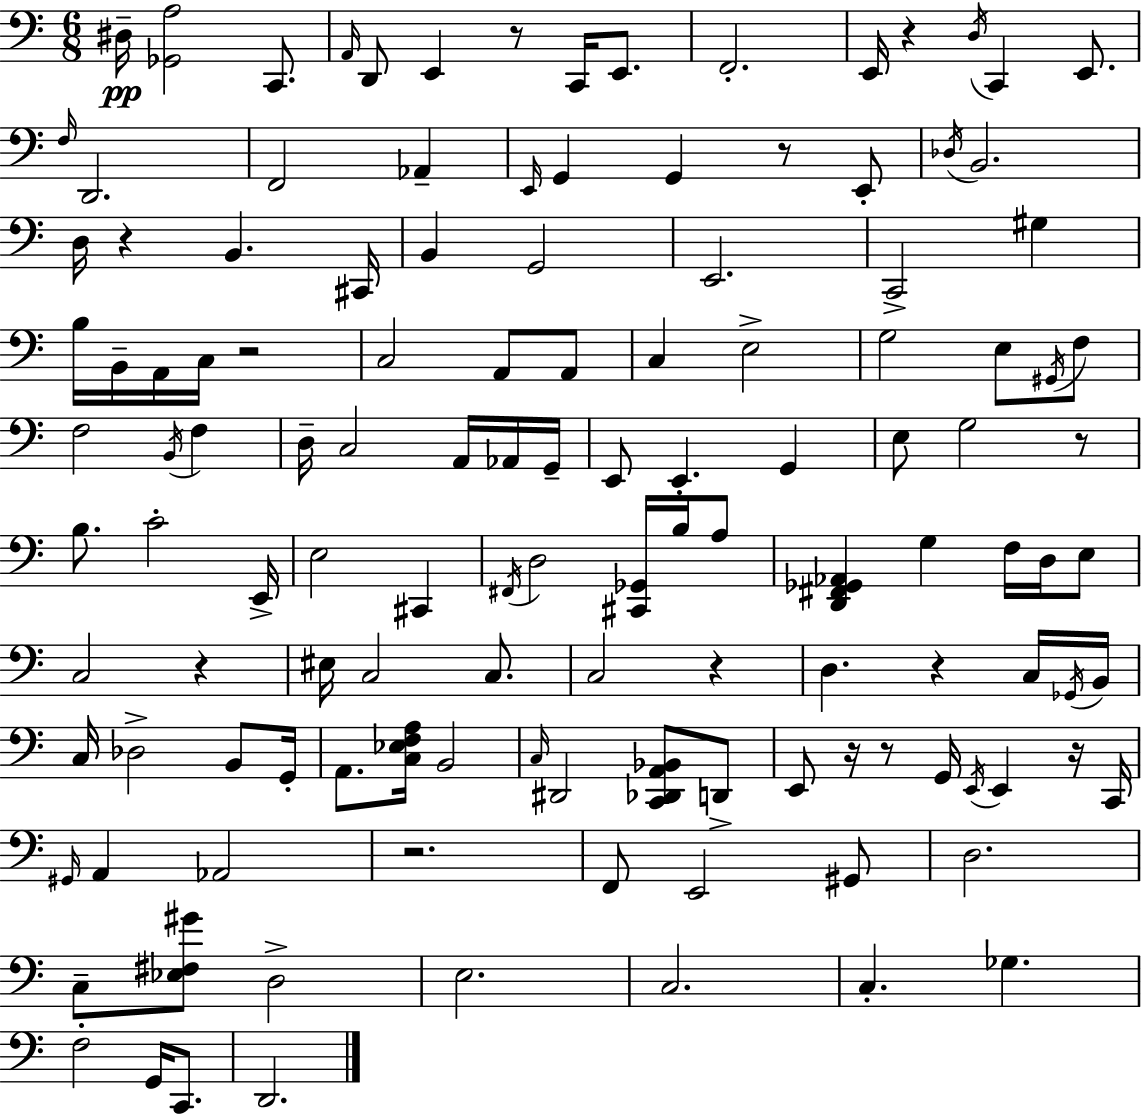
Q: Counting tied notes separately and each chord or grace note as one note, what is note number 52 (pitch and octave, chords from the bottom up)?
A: G2